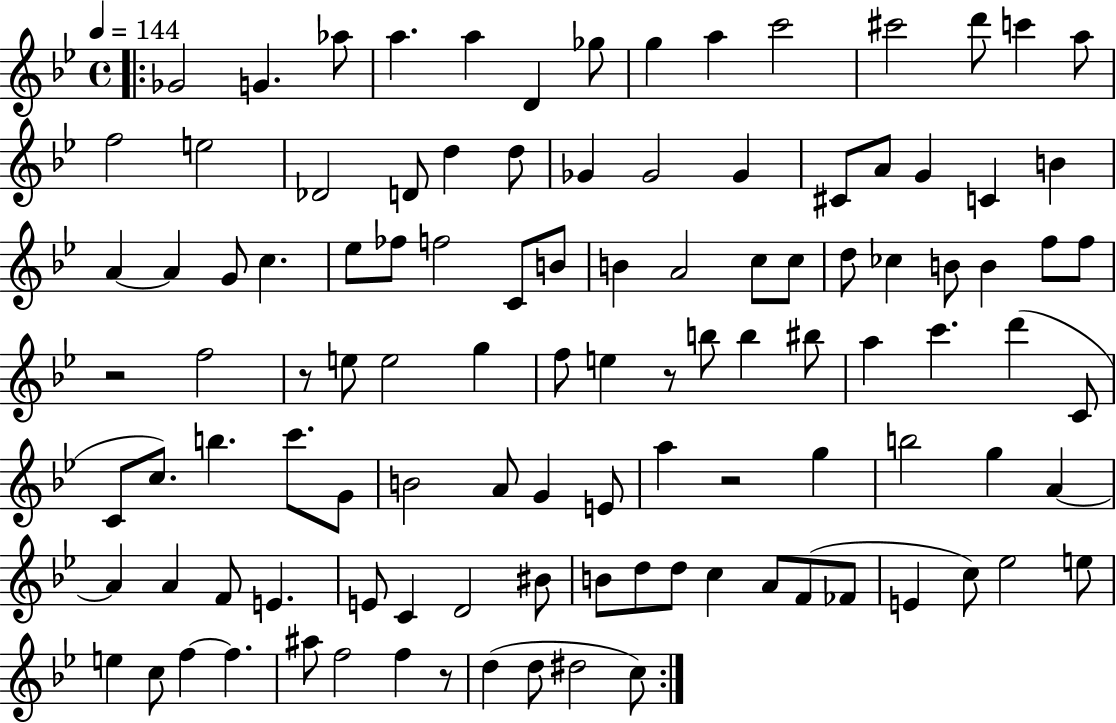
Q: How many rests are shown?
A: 5